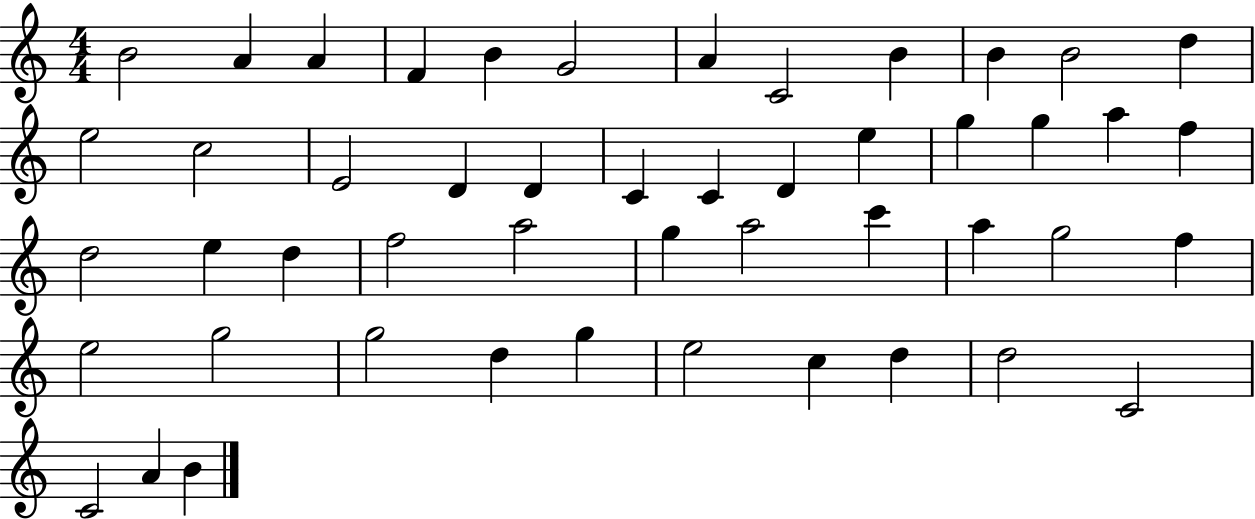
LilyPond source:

{
  \clef treble
  \numericTimeSignature
  \time 4/4
  \key c \major
  b'2 a'4 a'4 | f'4 b'4 g'2 | a'4 c'2 b'4 | b'4 b'2 d''4 | \break e''2 c''2 | e'2 d'4 d'4 | c'4 c'4 d'4 e''4 | g''4 g''4 a''4 f''4 | \break d''2 e''4 d''4 | f''2 a''2 | g''4 a''2 c'''4 | a''4 g''2 f''4 | \break e''2 g''2 | g''2 d''4 g''4 | e''2 c''4 d''4 | d''2 c'2 | \break c'2 a'4 b'4 | \bar "|."
}